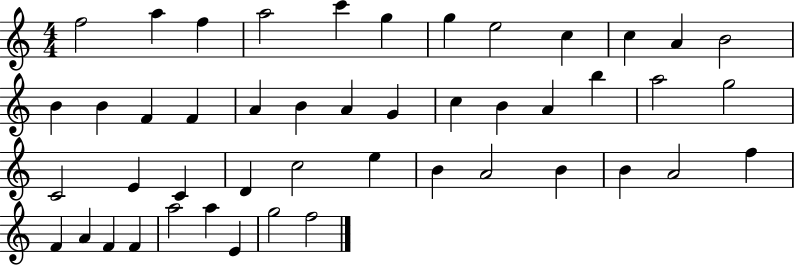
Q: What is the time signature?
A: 4/4